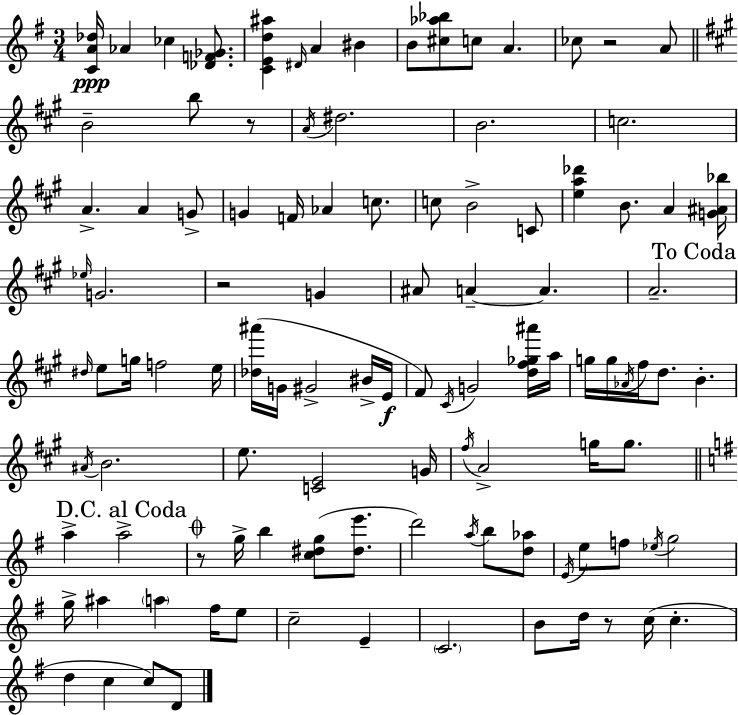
[C4,A4,Db5]/s Ab4/q Cb5/q [Db4,F4,Gb4]/e. [C4,E4,D5,A#5]/q {D#4/s} A4/q B#4/q B4/e [C#5,Ab5,Bb5]/e C5/e A4/q. Cb5/e R/h A4/e B4/h B5/e R/e {A4/s} D#5/h. B4/h. C5/h. A4/q. A4/q G4/e G4/q F4/s Ab4/q C5/e. C5/e B4/h C4/e [E5,A5,Db6]/q B4/e. A4/q [G4,A#4,Bb5]/s {Eb5/s} G4/h. R/h G4/q A#4/e A4/q A4/q. A4/h. {D#5/s} E5/e G5/s F5/h E5/s [Db5,A#6]/s G4/s G#4/h B#4/s E4/s F#4/e {C#4/s} G4/h [D5,F#5,Gb5,A#6]/s A5/s G5/s G5/s {Ab4/s} F#5/s D5/e. B4/q. {A#4/s} B4/h. E5/e. [C4,E4]/h G4/s {F#5/s} A4/h G5/s G5/e. A5/q A5/h R/e G5/s B5/q [C5,D#5,G5]/e [D#5,E6]/e. D6/h {A5/s} B5/e [D5,Ab5]/e {E4/s} E5/e F5/e {Eb5/s} G5/h G5/s A#5/q A5/q F#5/s E5/e C5/h E4/q C4/h. B4/e D5/s R/e C5/s C5/q. D5/q C5/q C5/e D4/e